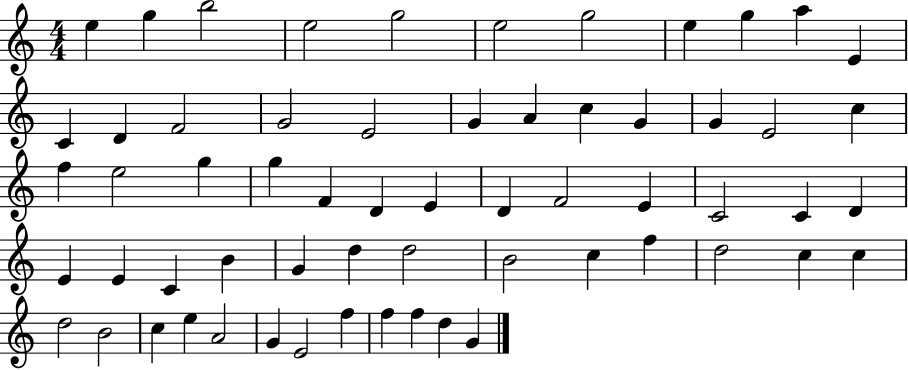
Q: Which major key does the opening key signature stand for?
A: C major